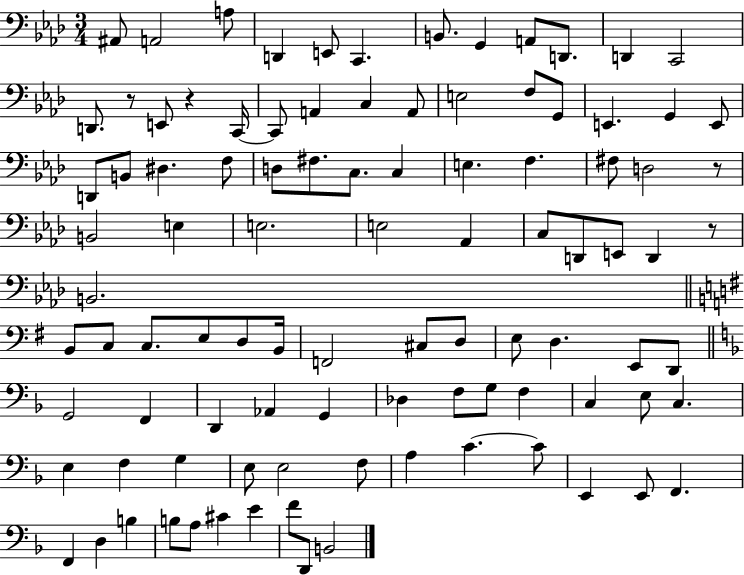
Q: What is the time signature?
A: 3/4